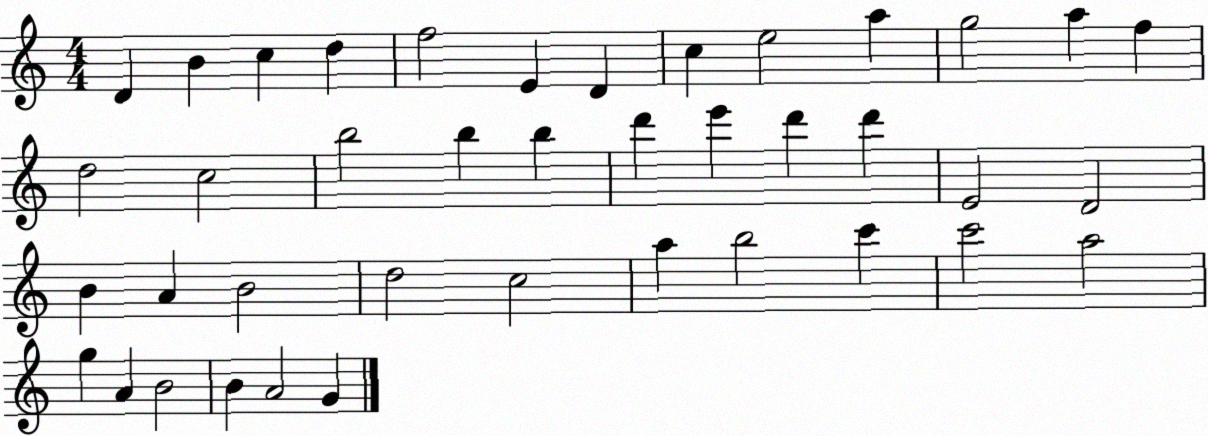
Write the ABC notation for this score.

X:1
T:
M:4/4
L:1/8
K:C
D2 B2 c2 d2 | f4 E2 D2 | c2 e4 a2 | g4 a2 f2 |
d4 c4 | b4 b2 b2 | d'2 e'2 d'2 d'2 | E4 D4 |
B2 A2 B4 | d4 c4 | a2 b4 c'2 | c'4 a4 |
g2 A2 B4 | B2 A4 G2 |]